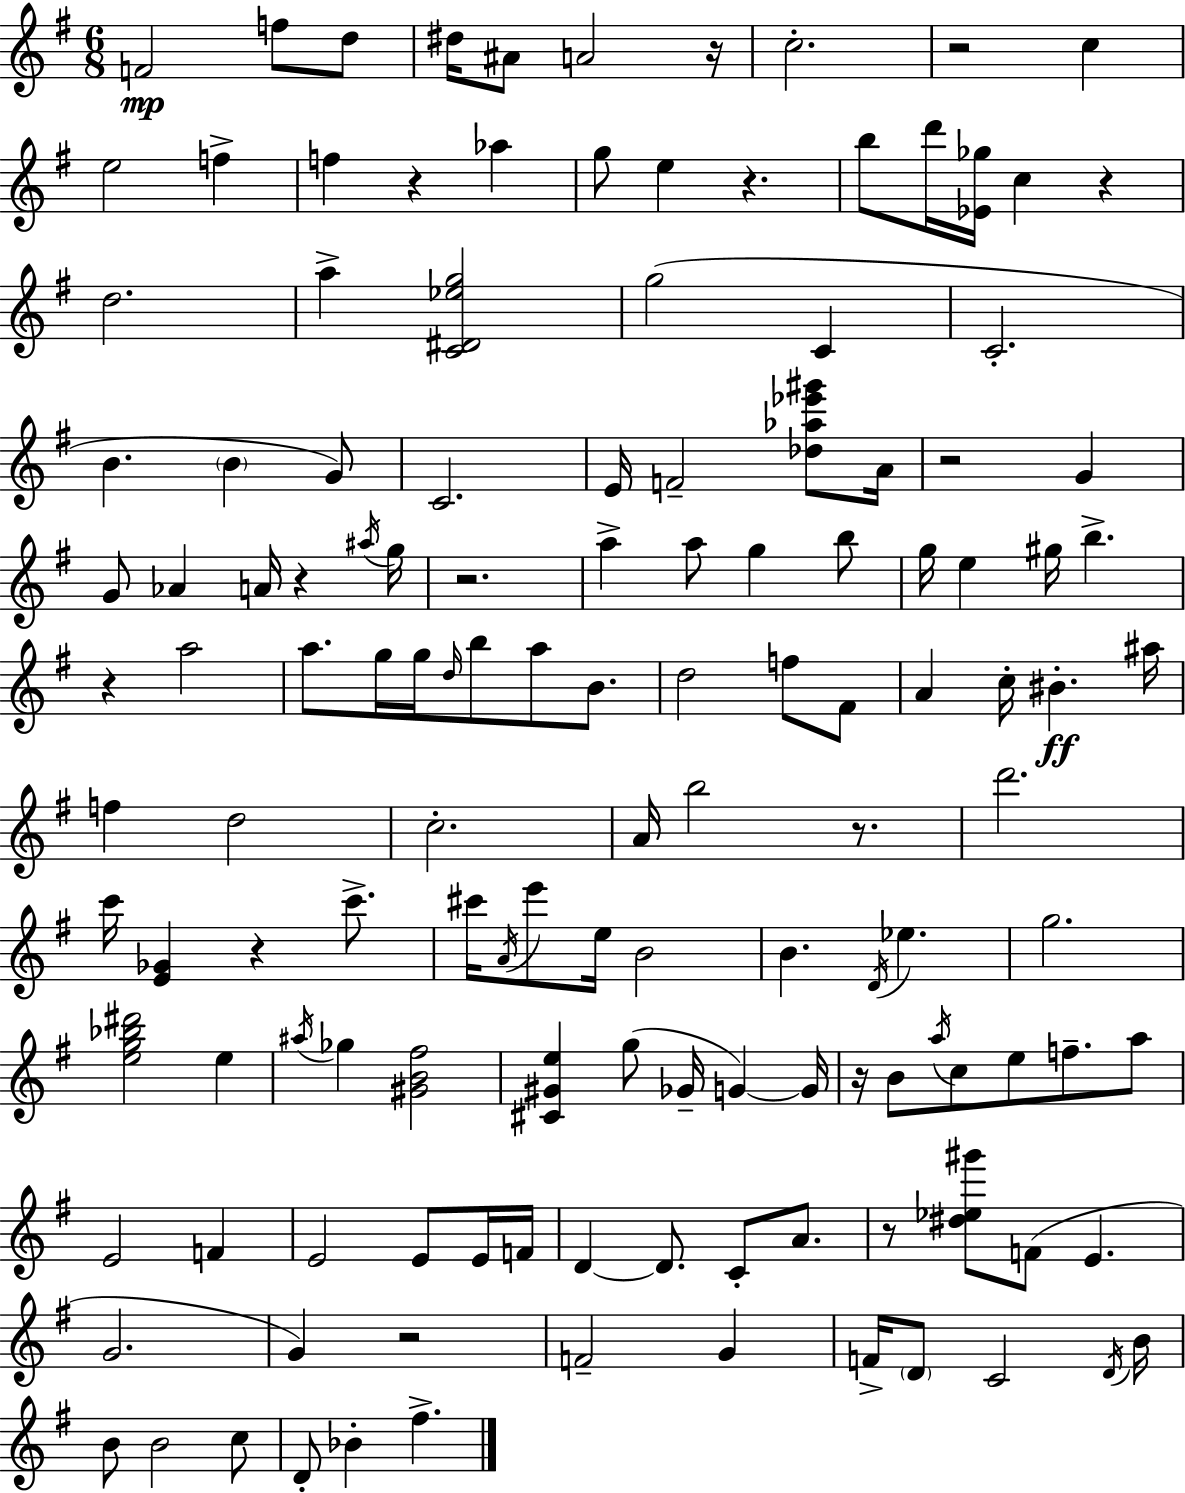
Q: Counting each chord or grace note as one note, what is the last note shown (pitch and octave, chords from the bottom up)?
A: F#5